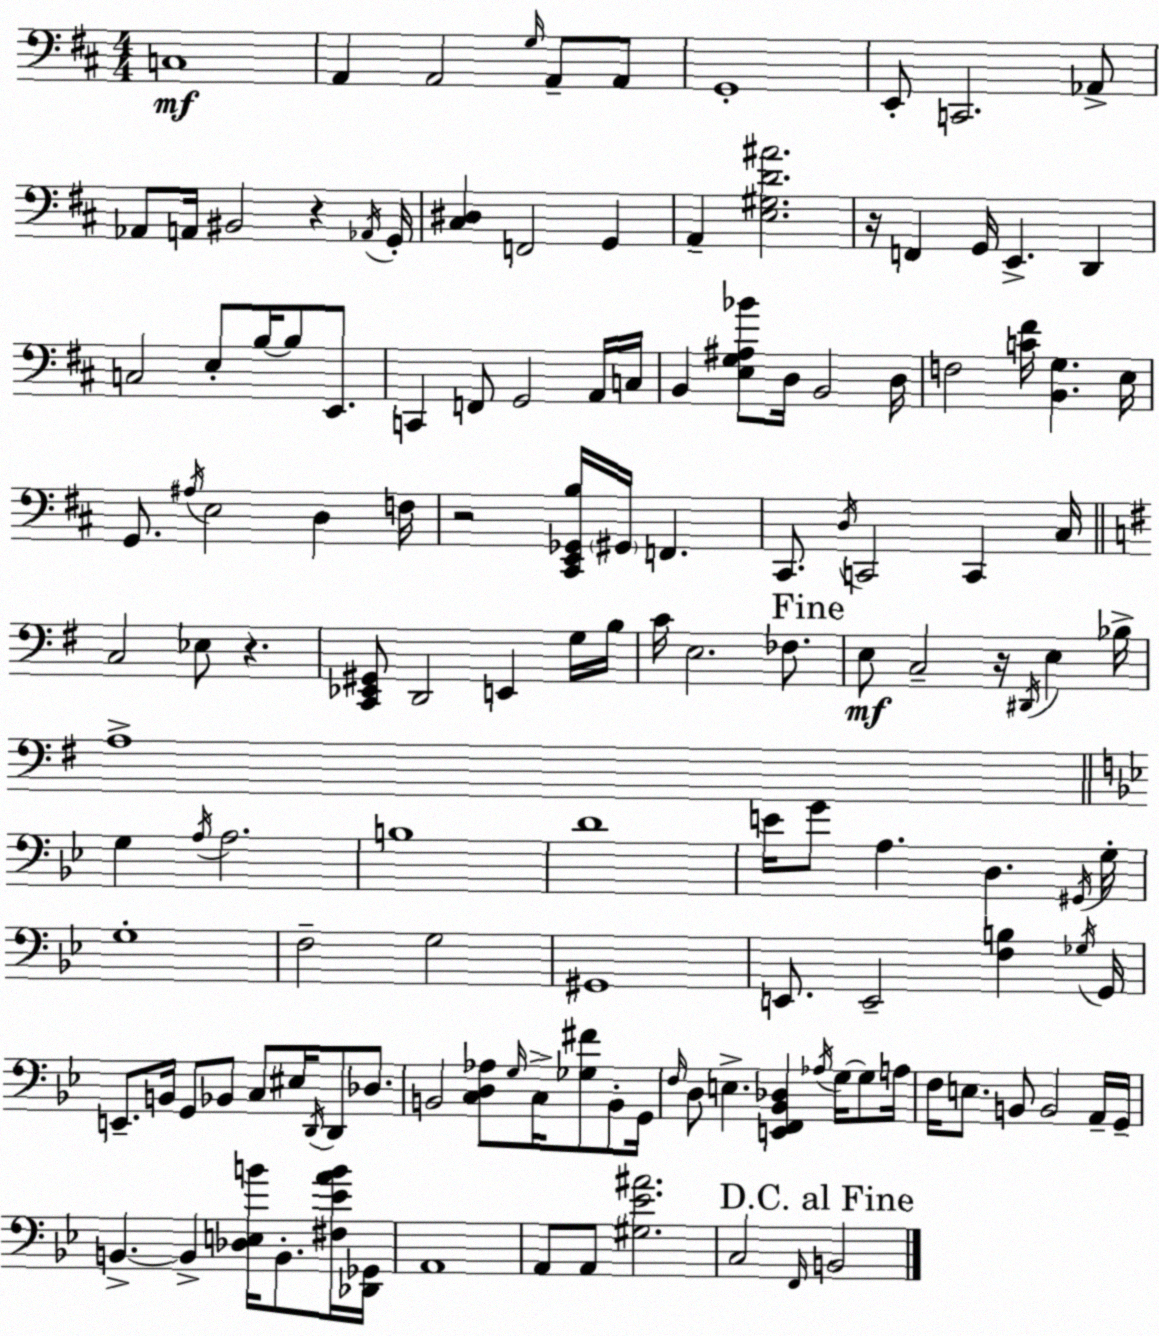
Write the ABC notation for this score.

X:1
T:
M:4/4
L:1/8
K:D clef=bass
!mf!=C,8 | A,,2 A,,4 {G,/2} !tenuto!A,, A,, | .G,,8 | .E,, =C,,6 !accent!_A,, |
_A,, =A,,/2 ^B,,4 z2 {/_A,,/2} .G,,/2 | [C,^D,]2 =F,,4 G,,2 | !tenuto!A,,2 [E,^G,D^A]6 | z/2 =F,,2 G,,/2 !accent!E,,3 D,,2 |
=C,4 .E, B,/2- B, E,,3/2 | =C,,2 =F,, G,,4 A,,/2 =C,/2 | B,,2 [E,G,^A,_B] D,/2 =B,,4 D,/2 | =F,4 [=C^F]/2 [B,,G,]3 E,/2 |
G,,3/2 {/^A,/2} E,4 D,2 =F,/2 | z4 [C,,E,,_G,,B,]/2 ^G,,/2 =F,,3 | C,,3/2 {/D,/2} =C,,4 =C,,2 ^C,/2 ||
K:G clef=bass
C,4 _E, z3 | [C,,_E,,^G,,] D,,4 =E,,2 =G,/2 B,/2 | C/2 E,6 _F,3/2 "^Fine"| !mf!E, !tenuto!C,4 z/2 {/^D,,/2} E,2 !accent!_B,/2 |
!accent!A,8 ||
K:Bb clef=bass
G,2 {/A,/2} A,6 | =B,8 | D8 | =E/2 G A,3 D,3 {/^G,,/2} .=G,/2 |
.G,8 | !tenuto!F,4 G,4 | ^G,,8 | =E,,3/2 !tenuto!=E,,4 [F,=B,]2 {/_G,/2} =G,,/2 |
!tenuto!=E,,3/2 =B,,/2 G,, _B,, C, ^E,/2 {/D,,/2} D,, _D,3/2 | =B,,4 [C,D,_A,] {G,/2} !accent!C,/2 [_G,^F] .=B,, =G,,/2 | {F,/2} D, !accent!=E,3 [=E,,F,,B,,_D,]2 {/_A,/2} G,/2- G, =A,/2 | F,/2 =E,3/2 =B,, =B,,4 !tenuto!A,,/2 !tenuto!G,,/2 |
!accent!=B,,3- !accent!=B,,2 [_D,=E,=B]/2 .=B,,3/2 [^F,_EA=B]/2 [_D,,_G,,]/2 | A,,8 | A,, A,, [^G,E^A]6 | C,4 {F,,/2} =B,,4 "^D.C. al Fine"|]